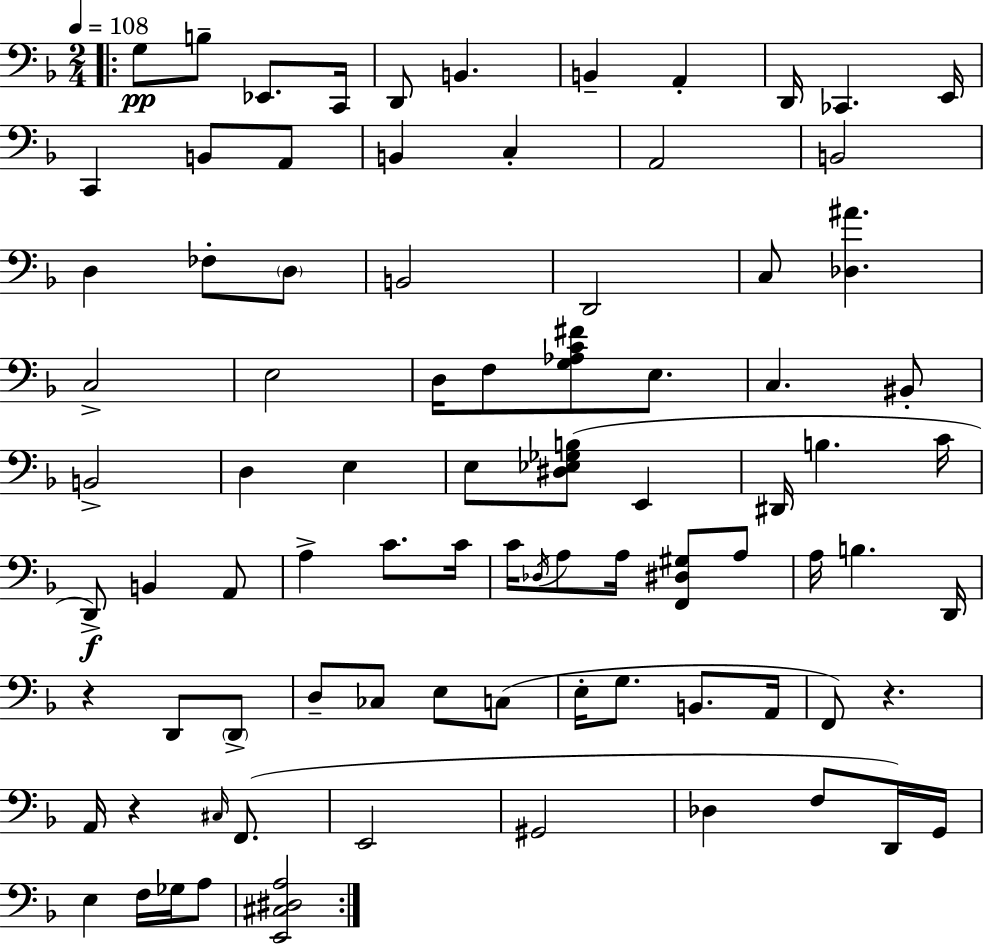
X:1
T:
M:2/4
L:1/8
Q:1/4=108
K:F clef=bass
|: !pp!G, !tenuto!=B, _E,,3/2 C,,/2 | D,, =B,,3 | !tenuto!=B,,2 .A,,2 | D,,/2 _C,,3 E,,/2 |
C,,2 =B,, A,, | =B,,2 .C,2 | A,,4 | =B,,4 |
D,2 ._F, D, | =B,,4 | D,,4 | C, [_D,^A]3 |
!accent!C,4 | E,4 | D,/2 F, [G,_A,C^F] E,3/2 | C,3 .^B,, |
!accent!=B,,4 | D,2 E,2 | E, ([^D,_E,_G,=B,] =E,,2 | ^D,,/2 =B,3 C/2 |
!f!!accent!D,,) =B,,2 A,, | !accent!A,2 C3/2 C/2 | C/2 {/_D,/2} A, A,/2 [F,,^D,^G,] A, | A,/2 =B,3 D,,/2 |
z2 D,, !accent!D,, | !tenuto!D, _C, E, (=C, | .E,/2 G,3/2 =B,,3/2 A,,/2 | F,,) z3 |
A,,/2 z2 {^C,/2} (F,,3/2 | E,,4 | ^G,,4 | _D,2 F, =D,,/2) G,,/2 |
E,2 F,/2 _G,/2 A, | [E,,^C,^D,A,]4 :|